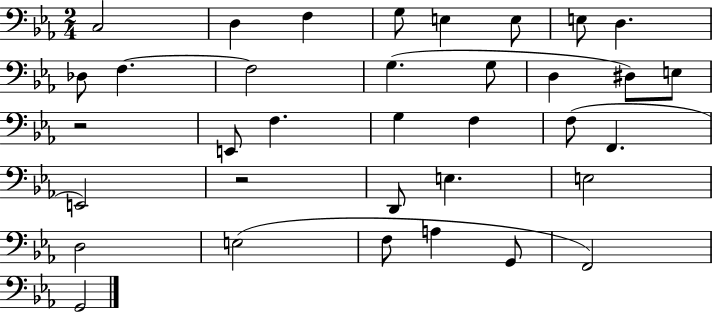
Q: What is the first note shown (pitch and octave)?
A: C3